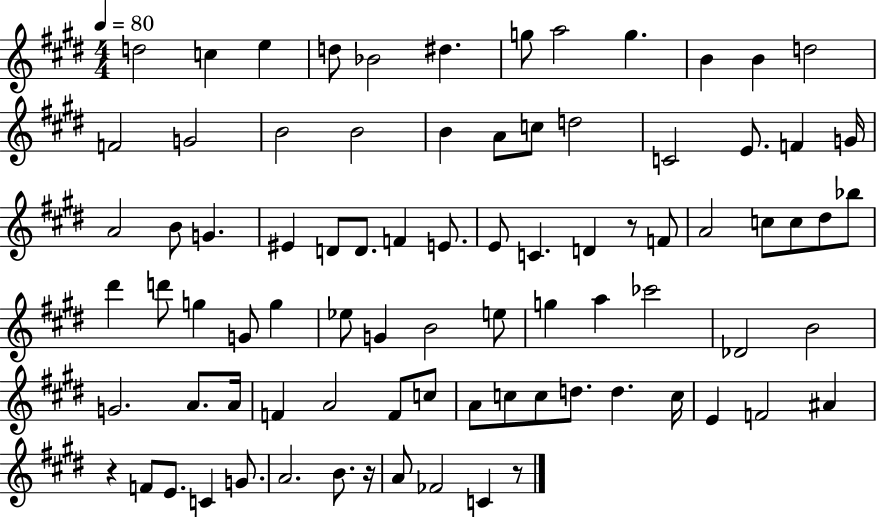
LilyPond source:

{
  \clef treble
  \numericTimeSignature
  \time 4/4
  \key e \major
  \tempo 4 = 80
  d''2 c''4 e''4 | d''8 bes'2 dis''4. | g''8 a''2 g''4. | b'4 b'4 d''2 | \break f'2 g'2 | b'2 b'2 | b'4 a'8 c''8 d''2 | c'2 e'8. f'4 g'16 | \break a'2 b'8 g'4. | eis'4 d'8 d'8. f'4 e'8. | e'8 c'4. d'4 r8 f'8 | a'2 c''8 c''8 dis''8 bes''8 | \break dis'''4 d'''8 g''4 g'8 g''4 | ees''8 g'4 b'2 e''8 | g''4 a''4 ces'''2 | des'2 b'2 | \break g'2. a'8. a'16 | f'4 a'2 f'8 c''8 | a'8 c''8 c''8 d''8. d''4. c''16 | e'4 f'2 ais'4 | \break r4 f'8 e'8. c'4 g'8. | a'2. b'8. r16 | a'8 fes'2 c'4 r8 | \bar "|."
}